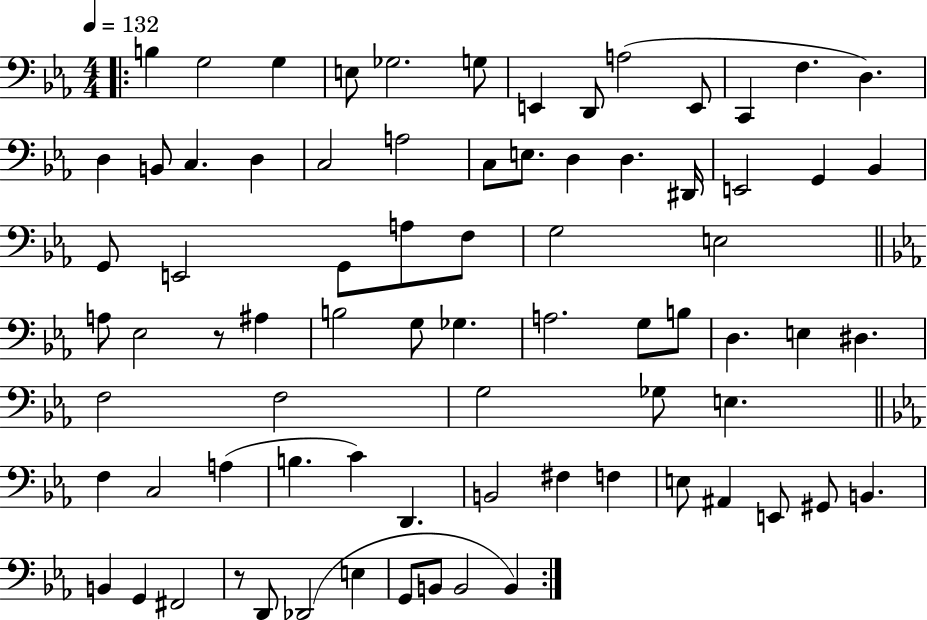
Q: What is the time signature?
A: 4/4